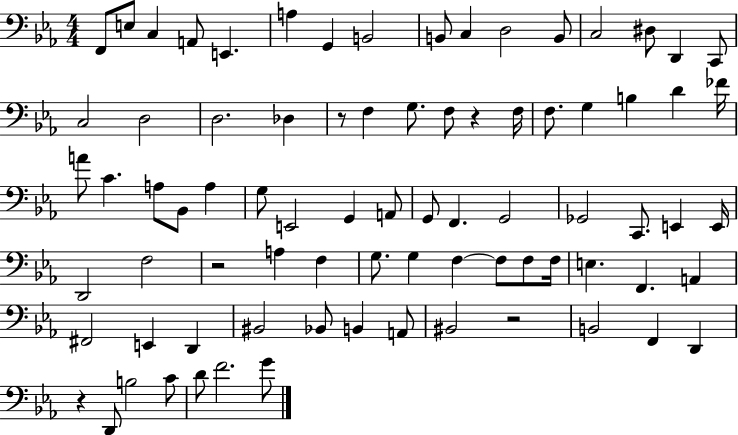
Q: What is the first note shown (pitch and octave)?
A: F2